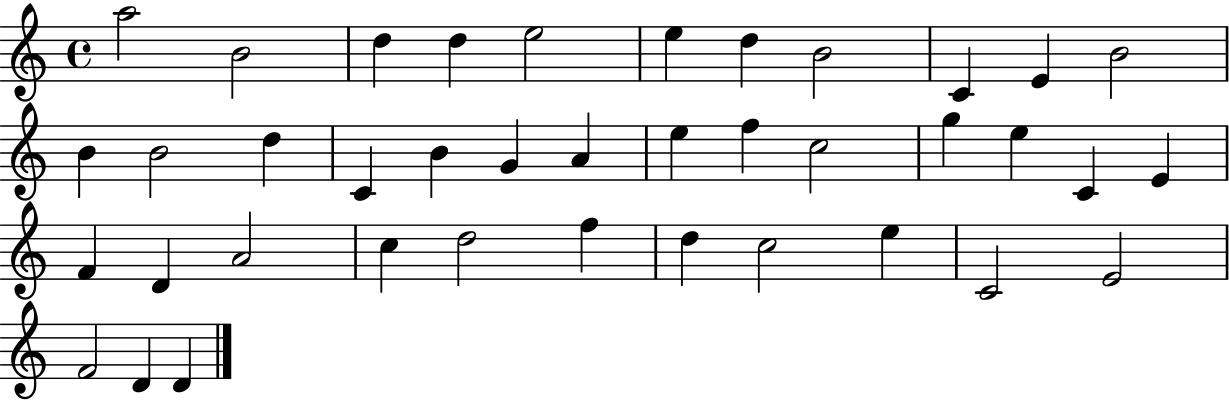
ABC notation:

X:1
T:
M:C
L:1/8
K:C
a4 B4 | d2 d2 e4 | e2 d2 B4 | C2 E2 B4 |
B2 B4 d2 | C2 B2 G2 A2 | e2 f2 c4 | g2 e2 C2 E2 |
F2 D2 A4 | c2 d4 f2 | d2 c4 e2 | C4 E4 |
F4 D2 D2 |]